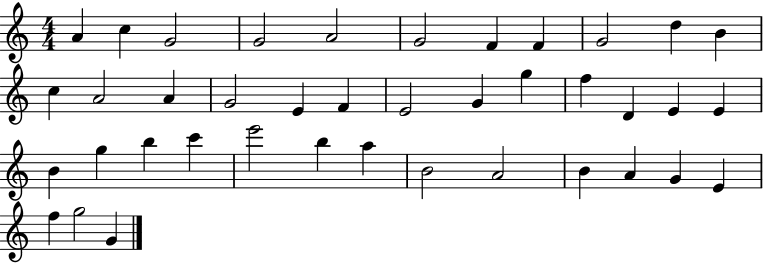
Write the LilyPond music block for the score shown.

{
  \clef treble
  \numericTimeSignature
  \time 4/4
  \key c \major
  a'4 c''4 g'2 | g'2 a'2 | g'2 f'4 f'4 | g'2 d''4 b'4 | \break c''4 a'2 a'4 | g'2 e'4 f'4 | e'2 g'4 g''4 | f''4 d'4 e'4 e'4 | \break b'4 g''4 b''4 c'''4 | e'''2 b''4 a''4 | b'2 a'2 | b'4 a'4 g'4 e'4 | \break f''4 g''2 g'4 | \bar "|."
}